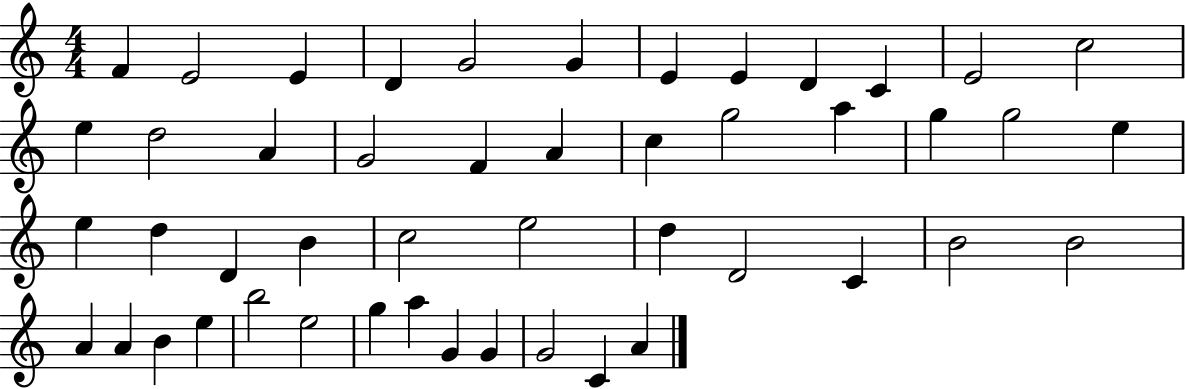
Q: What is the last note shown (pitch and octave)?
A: A4